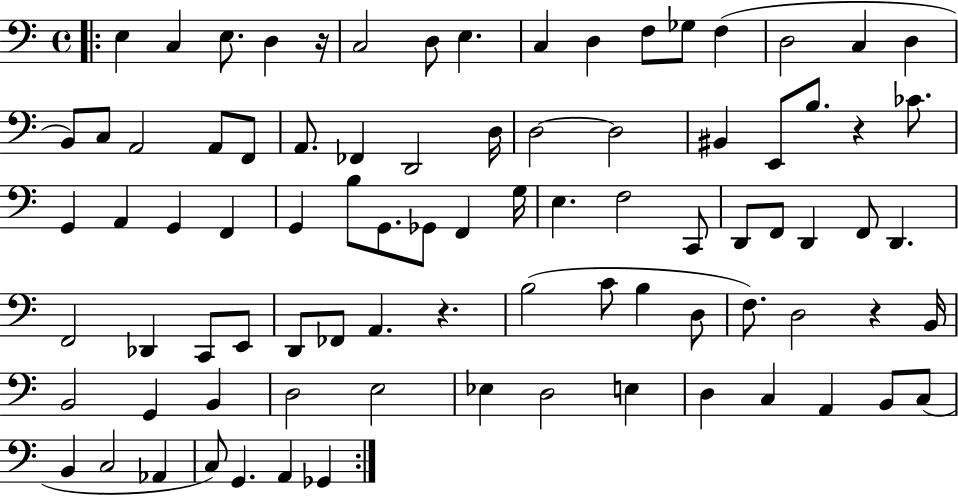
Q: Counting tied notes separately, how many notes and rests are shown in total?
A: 86